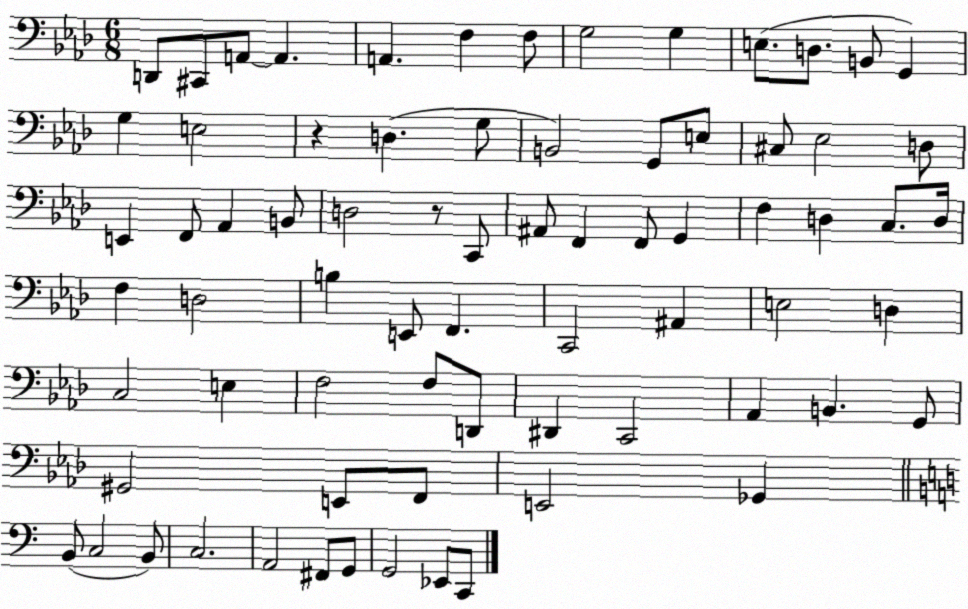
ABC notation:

X:1
T:
M:6/8
L:1/8
K:Ab clef=bass
=D,, ^C,, =A,,- =A,,3 | =A,,3 F,2 F, | G,4 G,2 | (=E,3/2 =D,3/2 =B,, G,,2) |
G,2 =E,4 | z2 (=D,3 G, | =B,,4) G,, =E, | ^C, E,4 =D, |
=E,,2 F,, A,,2 =B,, | =D,4 z C,, | ^A,, F,,2 F,, G,,2 | F,2 =D,2 C,3/2 =D,/2 |
F,2 =D,4 | =B,2 =E,, F,,3 | C,,4 ^A,,2 | =E,4 =D,2 |
C,4 =E,2 | F,4 F, =D,, | ^D,,2 C,,4 | A,,2 =B,,3 G,, |
^G,,4 =E,, F,, | =E,,4 _G,,2 ||
K:Am clef=bass
(B,, C,4 B,,) | C,6 | A,,4 ^F,, G,, | G,,4 _E,, C,, |]